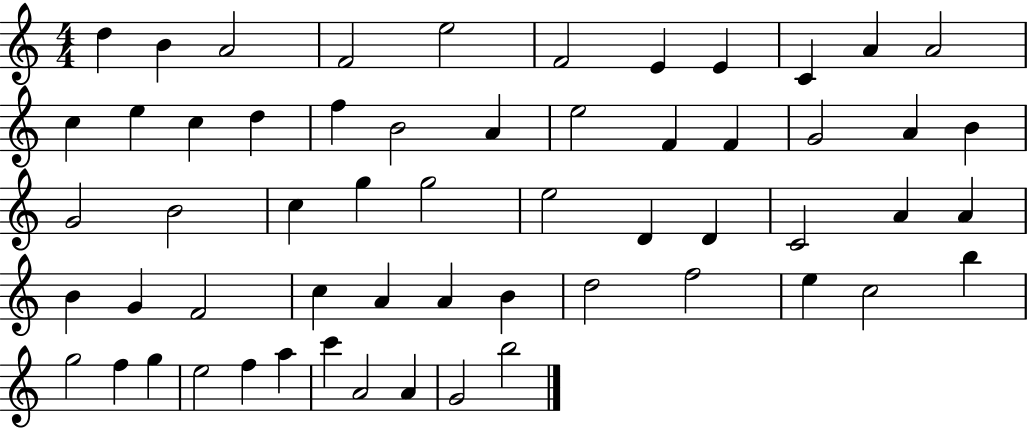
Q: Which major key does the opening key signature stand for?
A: C major